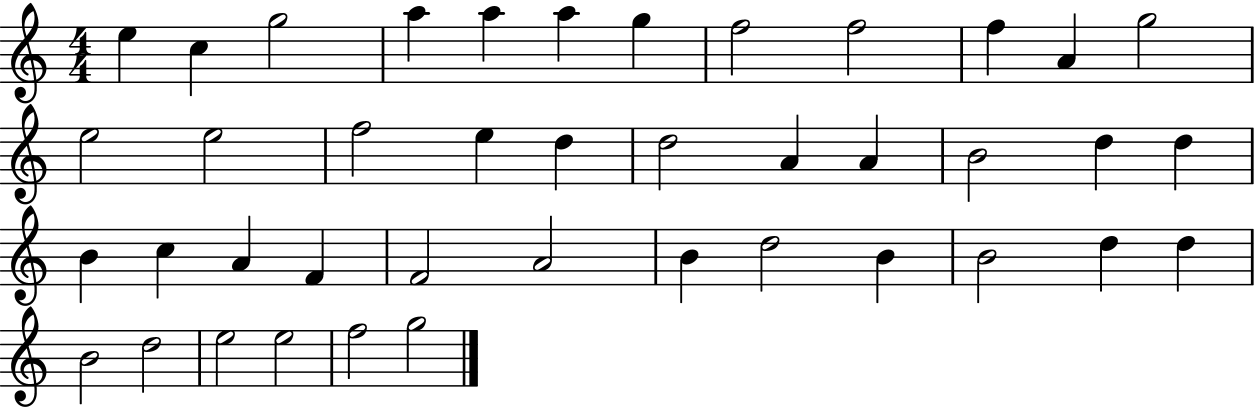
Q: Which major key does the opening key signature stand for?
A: C major